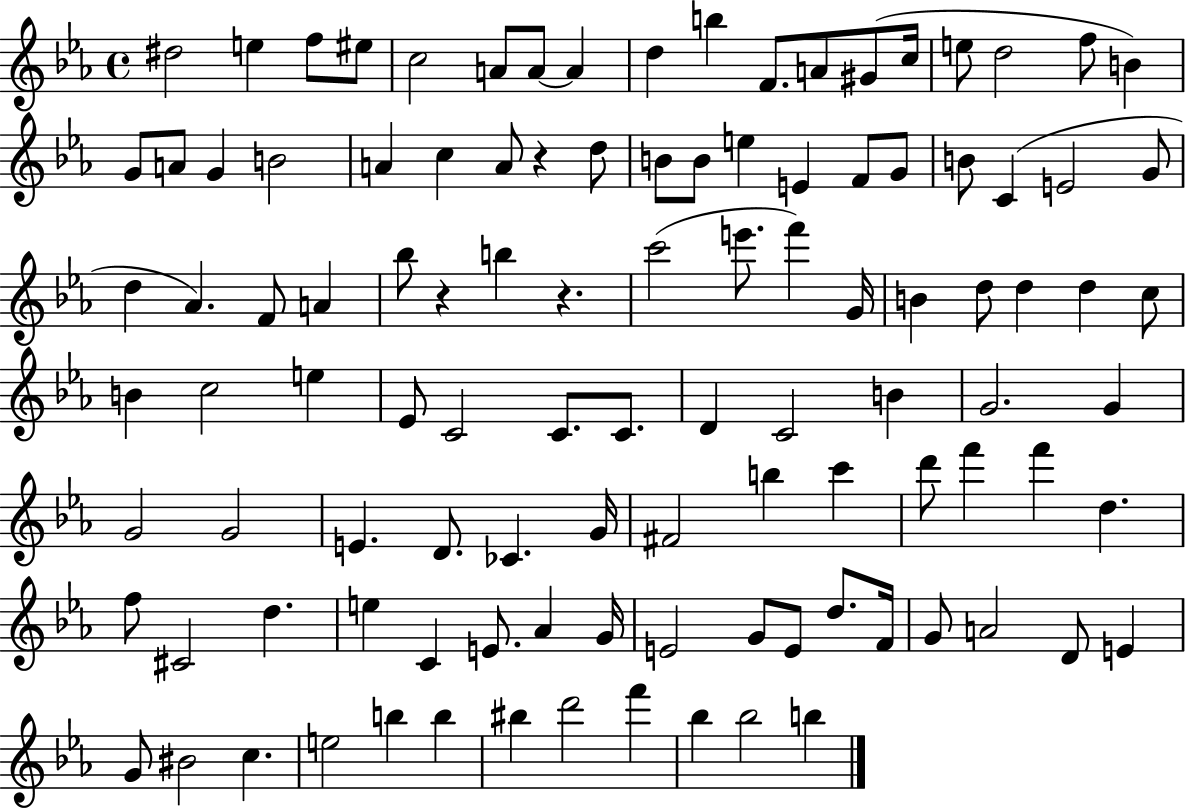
X:1
T:
M:C
L:1/8
K:Eb
^d4 =e2 f ^e | c4 =A =A- =A2 | d2 =b2 F3/2 =A (^G c/2 | =e d4 f =B2) |
G =A G2 =B4 | =A2 c2 =A z2 d | =B =B =e2 =E2 F G | =B (C2 =E4 G |
d2 A3) F =A2 | b z2 =b2 z3 | (c'4 =e'3/2 f'2) G/2 | =B2 d d2 d2 c |
=B2 c4 =e2 | E C4 C3/2 C3/2 | D2 C4 =B2 | G6 G2 |
G4 G4 | =E3 D3/2 _C3 G/2 | ^F4 =b2 c'2 | d' f'2 f'2 d3 |
f ^C4 d3 | =e2 C2 =E3/2 A2 G/2 | =E4 G =E d3/2 F/2 | G =A4 D =E2 |
G ^B4 c3 | =e4 =b2 =b2 | ^b2 d'4 f'2 | b2 b4 =b2 |]